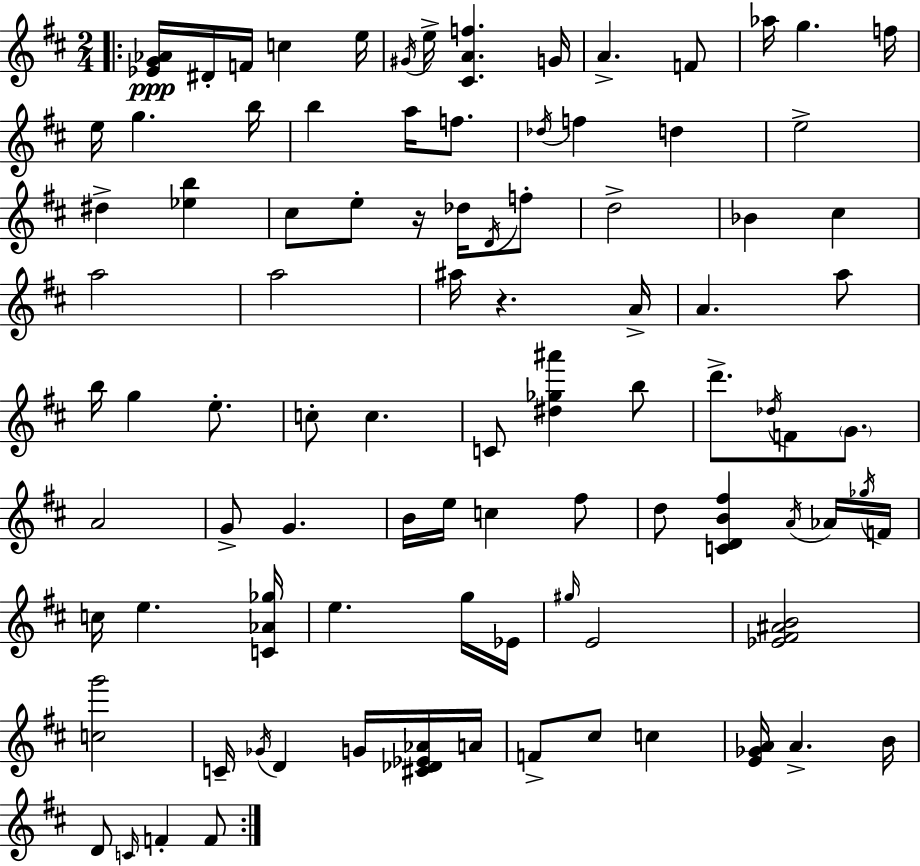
{
  \clef treble
  \numericTimeSignature
  \time 2/4
  \key d \major
  \repeat volta 2 { \bar ".|:" <ees' g' aes'>16\ppp dis'16-. f'16 c''4 e''16 | \acciaccatura { gis'16 } e''16-> <cis' a' f''>4. g'16 | a'4.-> f'8 | aes''16 g''4. f''16 | \break e''16 g''4. b''16 | b''4 a''16 f''8. | \acciaccatura { des''16 } f''4 d''4 | e''2-> | \break dis''4-> <ees'' b''>4 | cis''8 e''8-. r16 des''16 \acciaccatura { d'16 } f''8-. | d''2-> | bes'4 cis''4 | \break a''2 | a''2 | ais''16 r4. a'16-> | a'4. a''8 | \break b''16 g''4 e''8.-. | c''8-. c''4. | c'8 <dis'' ges'' ais'''>4 b''8 | d'''8.-> \acciaccatura { des''16 } f'8 \parenthesize g'8. | \break a'2 | g'8-> g'4. | b'16 e''16 c''4 fis''8 | d''8 <c' d' b' fis''>4 \acciaccatura { a'16 } aes'16 \acciaccatura { ges''16 } f'16 | \break c''16 e''4. <c' aes' ges''>16 | e''4. g''16 ees'16 | \grace { gis''16 } e'2 | <ees' fis' ais' b'>2 | \break <c'' g'''>2 | c'16-- \acciaccatura { ges'16 } d'4 g'16 <cis' des' ees' aes'>16 a'16 | f'8-> cis''8 c''4 | <e' ges' a'>16 a'4.-> b'16 | \break d'8 \grace { c'16 } f'4-. f'8 | }
}